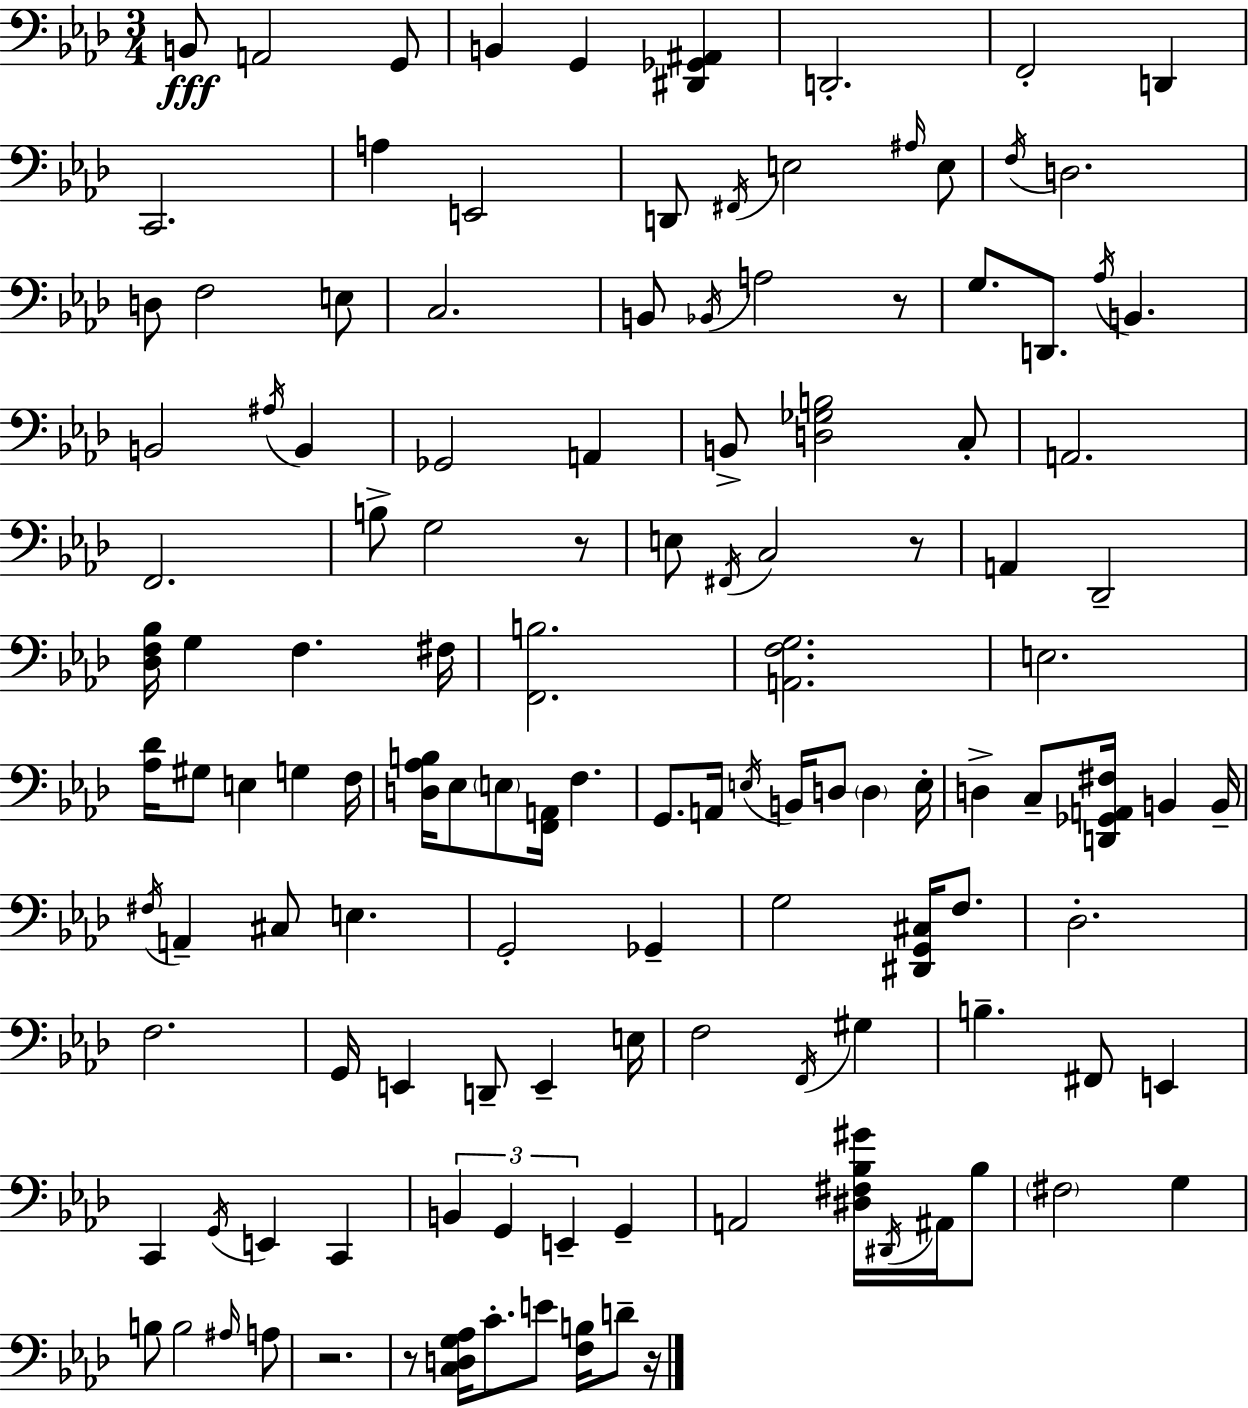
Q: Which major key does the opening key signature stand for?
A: Ab major